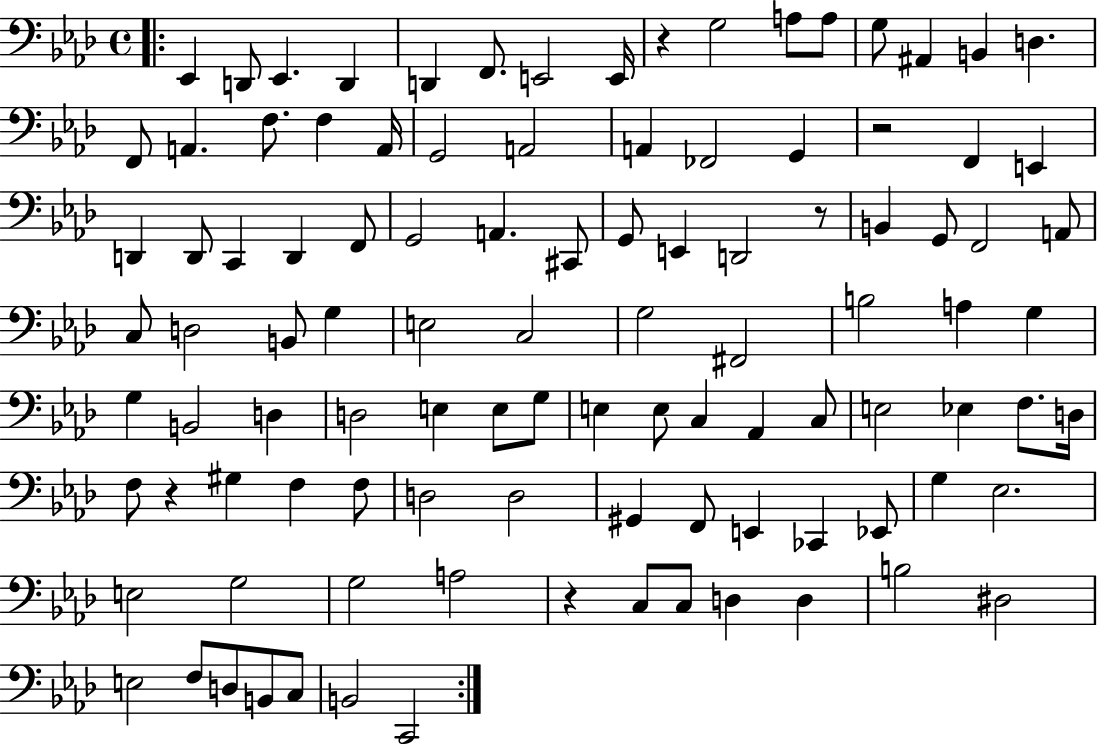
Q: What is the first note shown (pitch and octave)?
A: Eb2